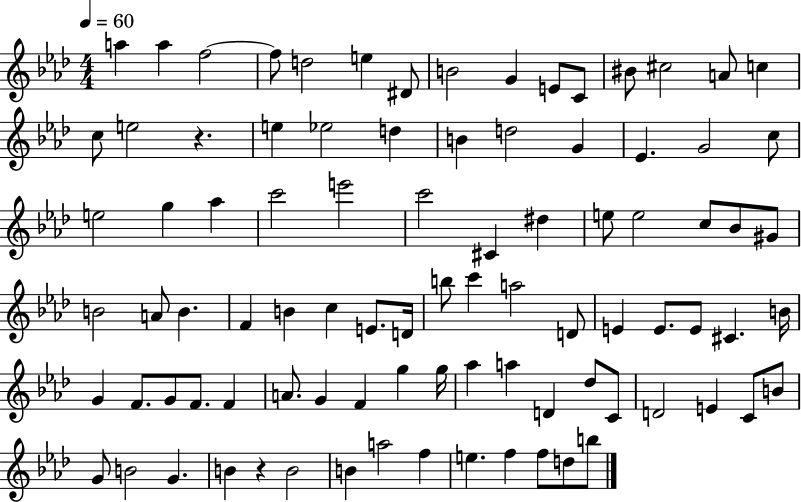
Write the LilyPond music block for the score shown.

{
  \clef treble
  \numericTimeSignature
  \time 4/4
  \key aes \major
  \tempo 4 = 60
  a''4 a''4 f''2~ | f''8 d''2 e''4 dis'8 | b'2 g'4 e'8 c'8 | bis'8 cis''2 a'8 c''4 | \break c''8 e''2 r4. | e''4 ees''2 d''4 | b'4 d''2 g'4 | ees'4. g'2 c''8 | \break e''2 g''4 aes''4 | c'''2 e'''2 | c'''2 cis'4 dis''4 | e''8 e''2 c''8 bes'8 gis'8 | \break b'2 a'8 b'4. | f'4 b'4 c''4 e'8. d'16 | b''8 c'''4 a''2 d'8 | e'4 e'8. e'8 cis'4. b'16 | \break g'4 f'8. g'8 f'8. f'4 | a'8. g'4 f'4 g''4 g''16 | aes''4 a''4 d'4 des''8 c'8 | d'2 e'4 c'8 b'8 | \break g'8 b'2 g'4. | b'4 r4 b'2 | b'4 a''2 f''4 | e''4. f''4 f''8 d''8 b''8 | \break \bar "|."
}